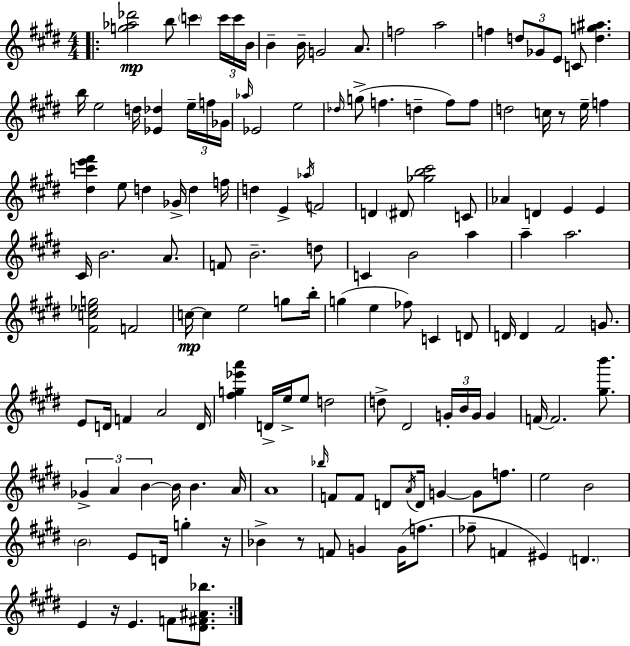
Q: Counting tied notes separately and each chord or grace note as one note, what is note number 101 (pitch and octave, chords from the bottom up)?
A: F4